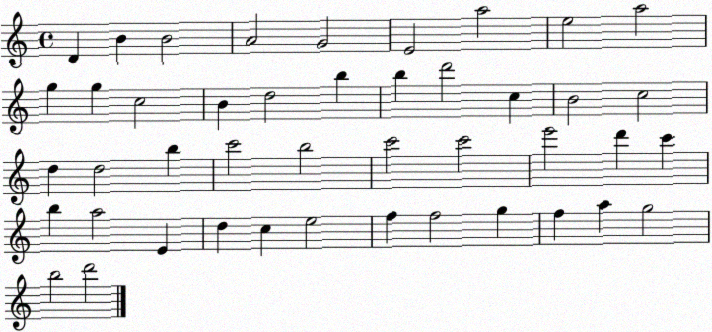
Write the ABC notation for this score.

X:1
T:
M:C
L:1/8
K:C
D2 B2 B4 | A4 G4 | E4 a4 | e4 a4 |
g2 g2 c4 | B2 d4 b2 | b2 d'4 c2 | B4 c4 |
d2 d4 b2 | c'4 b4 | c'4 c'4 | e'4 d'2 c'2 |
b2 a4 E2 | d2 c2 e4 | f2 f4 g2 | f2 a2 g4 |
b4 d'4 |]